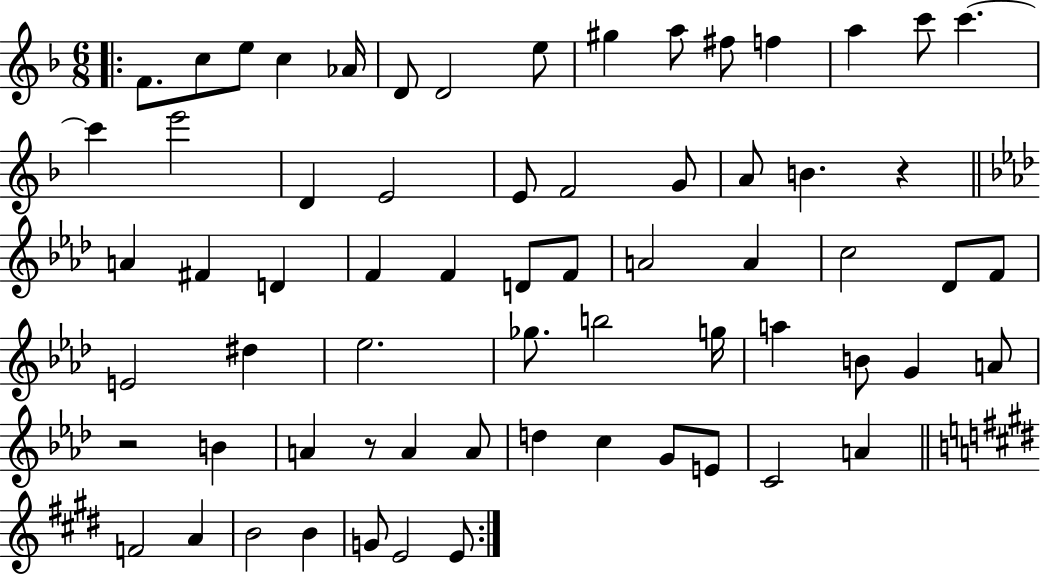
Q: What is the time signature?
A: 6/8